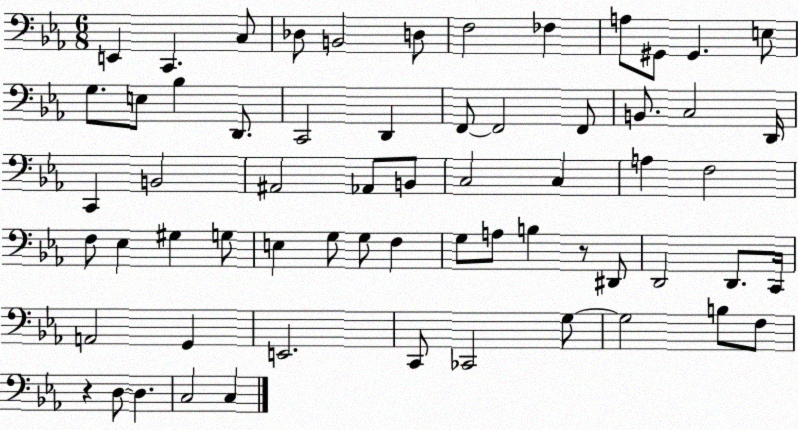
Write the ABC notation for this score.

X:1
T:
M:6/8
L:1/8
K:Eb clef=bass
=E,,2 C,,3 C, | _D, =B,,4 =D, | F,4 _F,2 | =A, ^G,, ^G,,3 =E, |
G,3/2 =E, B,2 D,,3/2 | C,,4 D,,2 | F,,- F,,4 F,, | =B,,3/2 C,4 D,,/2 |
C,,2 =B,,4 | ^A,,4 _A,, =B,, | C,4 C,2 | =A,2 F,4 |
F, E,2 ^G,2 =G, | =E,2 G, G, F,2 | G, =A, =B,2 z ^D,, | D,,4 D,,3/2 C,,/2 |
=A,,4 G,,2 | =E,,6 | C,, _C,,4 G,- | G,4 =B, F, |
z2 D,- D,3 | C,4 C,2 |]